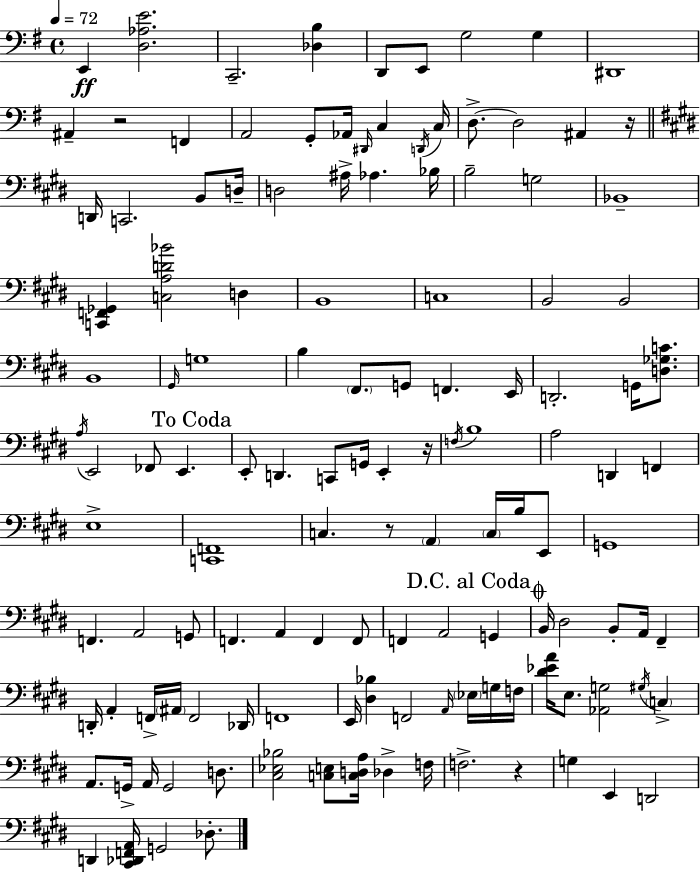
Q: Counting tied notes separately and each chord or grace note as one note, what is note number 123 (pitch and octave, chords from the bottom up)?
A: G2